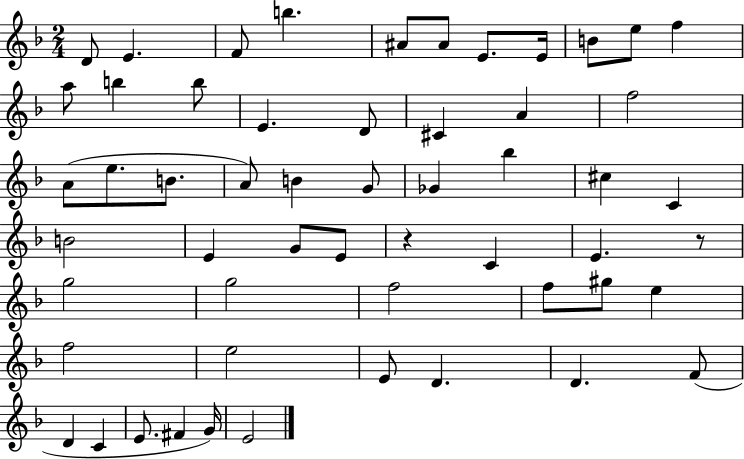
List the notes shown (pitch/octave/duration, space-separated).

D4/e E4/q. F4/e B5/q. A#4/e A#4/e E4/e. E4/s B4/e E5/e F5/q A5/e B5/q B5/e E4/q. D4/e C#4/q A4/q F5/h A4/e E5/e. B4/e. A4/e B4/q G4/e Gb4/q Bb5/q C#5/q C4/q B4/h E4/q G4/e E4/e R/q C4/q E4/q. R/e G5/h G5/h F5/h F5/e G#5/e E5/q F5/h E5/h E4/e D4/q. D4/q. F4/e D4/q C4/q E4/e. F#4/q G4/s E4/h